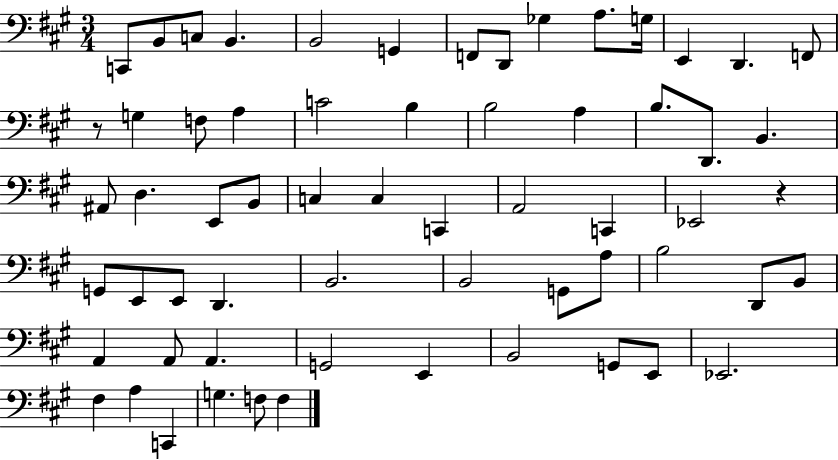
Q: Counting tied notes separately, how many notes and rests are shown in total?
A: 62